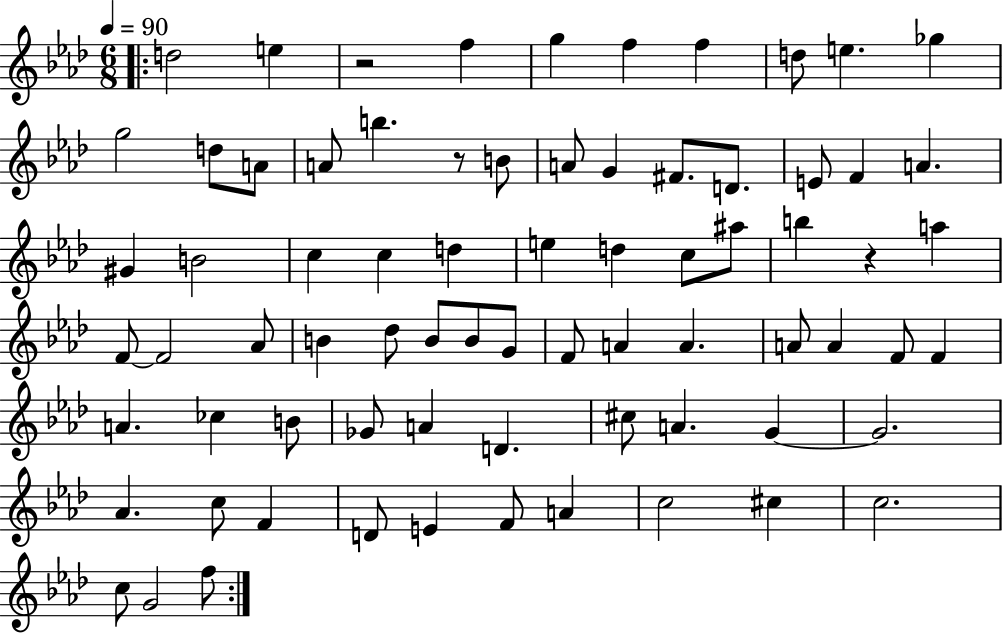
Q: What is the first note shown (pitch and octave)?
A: D5